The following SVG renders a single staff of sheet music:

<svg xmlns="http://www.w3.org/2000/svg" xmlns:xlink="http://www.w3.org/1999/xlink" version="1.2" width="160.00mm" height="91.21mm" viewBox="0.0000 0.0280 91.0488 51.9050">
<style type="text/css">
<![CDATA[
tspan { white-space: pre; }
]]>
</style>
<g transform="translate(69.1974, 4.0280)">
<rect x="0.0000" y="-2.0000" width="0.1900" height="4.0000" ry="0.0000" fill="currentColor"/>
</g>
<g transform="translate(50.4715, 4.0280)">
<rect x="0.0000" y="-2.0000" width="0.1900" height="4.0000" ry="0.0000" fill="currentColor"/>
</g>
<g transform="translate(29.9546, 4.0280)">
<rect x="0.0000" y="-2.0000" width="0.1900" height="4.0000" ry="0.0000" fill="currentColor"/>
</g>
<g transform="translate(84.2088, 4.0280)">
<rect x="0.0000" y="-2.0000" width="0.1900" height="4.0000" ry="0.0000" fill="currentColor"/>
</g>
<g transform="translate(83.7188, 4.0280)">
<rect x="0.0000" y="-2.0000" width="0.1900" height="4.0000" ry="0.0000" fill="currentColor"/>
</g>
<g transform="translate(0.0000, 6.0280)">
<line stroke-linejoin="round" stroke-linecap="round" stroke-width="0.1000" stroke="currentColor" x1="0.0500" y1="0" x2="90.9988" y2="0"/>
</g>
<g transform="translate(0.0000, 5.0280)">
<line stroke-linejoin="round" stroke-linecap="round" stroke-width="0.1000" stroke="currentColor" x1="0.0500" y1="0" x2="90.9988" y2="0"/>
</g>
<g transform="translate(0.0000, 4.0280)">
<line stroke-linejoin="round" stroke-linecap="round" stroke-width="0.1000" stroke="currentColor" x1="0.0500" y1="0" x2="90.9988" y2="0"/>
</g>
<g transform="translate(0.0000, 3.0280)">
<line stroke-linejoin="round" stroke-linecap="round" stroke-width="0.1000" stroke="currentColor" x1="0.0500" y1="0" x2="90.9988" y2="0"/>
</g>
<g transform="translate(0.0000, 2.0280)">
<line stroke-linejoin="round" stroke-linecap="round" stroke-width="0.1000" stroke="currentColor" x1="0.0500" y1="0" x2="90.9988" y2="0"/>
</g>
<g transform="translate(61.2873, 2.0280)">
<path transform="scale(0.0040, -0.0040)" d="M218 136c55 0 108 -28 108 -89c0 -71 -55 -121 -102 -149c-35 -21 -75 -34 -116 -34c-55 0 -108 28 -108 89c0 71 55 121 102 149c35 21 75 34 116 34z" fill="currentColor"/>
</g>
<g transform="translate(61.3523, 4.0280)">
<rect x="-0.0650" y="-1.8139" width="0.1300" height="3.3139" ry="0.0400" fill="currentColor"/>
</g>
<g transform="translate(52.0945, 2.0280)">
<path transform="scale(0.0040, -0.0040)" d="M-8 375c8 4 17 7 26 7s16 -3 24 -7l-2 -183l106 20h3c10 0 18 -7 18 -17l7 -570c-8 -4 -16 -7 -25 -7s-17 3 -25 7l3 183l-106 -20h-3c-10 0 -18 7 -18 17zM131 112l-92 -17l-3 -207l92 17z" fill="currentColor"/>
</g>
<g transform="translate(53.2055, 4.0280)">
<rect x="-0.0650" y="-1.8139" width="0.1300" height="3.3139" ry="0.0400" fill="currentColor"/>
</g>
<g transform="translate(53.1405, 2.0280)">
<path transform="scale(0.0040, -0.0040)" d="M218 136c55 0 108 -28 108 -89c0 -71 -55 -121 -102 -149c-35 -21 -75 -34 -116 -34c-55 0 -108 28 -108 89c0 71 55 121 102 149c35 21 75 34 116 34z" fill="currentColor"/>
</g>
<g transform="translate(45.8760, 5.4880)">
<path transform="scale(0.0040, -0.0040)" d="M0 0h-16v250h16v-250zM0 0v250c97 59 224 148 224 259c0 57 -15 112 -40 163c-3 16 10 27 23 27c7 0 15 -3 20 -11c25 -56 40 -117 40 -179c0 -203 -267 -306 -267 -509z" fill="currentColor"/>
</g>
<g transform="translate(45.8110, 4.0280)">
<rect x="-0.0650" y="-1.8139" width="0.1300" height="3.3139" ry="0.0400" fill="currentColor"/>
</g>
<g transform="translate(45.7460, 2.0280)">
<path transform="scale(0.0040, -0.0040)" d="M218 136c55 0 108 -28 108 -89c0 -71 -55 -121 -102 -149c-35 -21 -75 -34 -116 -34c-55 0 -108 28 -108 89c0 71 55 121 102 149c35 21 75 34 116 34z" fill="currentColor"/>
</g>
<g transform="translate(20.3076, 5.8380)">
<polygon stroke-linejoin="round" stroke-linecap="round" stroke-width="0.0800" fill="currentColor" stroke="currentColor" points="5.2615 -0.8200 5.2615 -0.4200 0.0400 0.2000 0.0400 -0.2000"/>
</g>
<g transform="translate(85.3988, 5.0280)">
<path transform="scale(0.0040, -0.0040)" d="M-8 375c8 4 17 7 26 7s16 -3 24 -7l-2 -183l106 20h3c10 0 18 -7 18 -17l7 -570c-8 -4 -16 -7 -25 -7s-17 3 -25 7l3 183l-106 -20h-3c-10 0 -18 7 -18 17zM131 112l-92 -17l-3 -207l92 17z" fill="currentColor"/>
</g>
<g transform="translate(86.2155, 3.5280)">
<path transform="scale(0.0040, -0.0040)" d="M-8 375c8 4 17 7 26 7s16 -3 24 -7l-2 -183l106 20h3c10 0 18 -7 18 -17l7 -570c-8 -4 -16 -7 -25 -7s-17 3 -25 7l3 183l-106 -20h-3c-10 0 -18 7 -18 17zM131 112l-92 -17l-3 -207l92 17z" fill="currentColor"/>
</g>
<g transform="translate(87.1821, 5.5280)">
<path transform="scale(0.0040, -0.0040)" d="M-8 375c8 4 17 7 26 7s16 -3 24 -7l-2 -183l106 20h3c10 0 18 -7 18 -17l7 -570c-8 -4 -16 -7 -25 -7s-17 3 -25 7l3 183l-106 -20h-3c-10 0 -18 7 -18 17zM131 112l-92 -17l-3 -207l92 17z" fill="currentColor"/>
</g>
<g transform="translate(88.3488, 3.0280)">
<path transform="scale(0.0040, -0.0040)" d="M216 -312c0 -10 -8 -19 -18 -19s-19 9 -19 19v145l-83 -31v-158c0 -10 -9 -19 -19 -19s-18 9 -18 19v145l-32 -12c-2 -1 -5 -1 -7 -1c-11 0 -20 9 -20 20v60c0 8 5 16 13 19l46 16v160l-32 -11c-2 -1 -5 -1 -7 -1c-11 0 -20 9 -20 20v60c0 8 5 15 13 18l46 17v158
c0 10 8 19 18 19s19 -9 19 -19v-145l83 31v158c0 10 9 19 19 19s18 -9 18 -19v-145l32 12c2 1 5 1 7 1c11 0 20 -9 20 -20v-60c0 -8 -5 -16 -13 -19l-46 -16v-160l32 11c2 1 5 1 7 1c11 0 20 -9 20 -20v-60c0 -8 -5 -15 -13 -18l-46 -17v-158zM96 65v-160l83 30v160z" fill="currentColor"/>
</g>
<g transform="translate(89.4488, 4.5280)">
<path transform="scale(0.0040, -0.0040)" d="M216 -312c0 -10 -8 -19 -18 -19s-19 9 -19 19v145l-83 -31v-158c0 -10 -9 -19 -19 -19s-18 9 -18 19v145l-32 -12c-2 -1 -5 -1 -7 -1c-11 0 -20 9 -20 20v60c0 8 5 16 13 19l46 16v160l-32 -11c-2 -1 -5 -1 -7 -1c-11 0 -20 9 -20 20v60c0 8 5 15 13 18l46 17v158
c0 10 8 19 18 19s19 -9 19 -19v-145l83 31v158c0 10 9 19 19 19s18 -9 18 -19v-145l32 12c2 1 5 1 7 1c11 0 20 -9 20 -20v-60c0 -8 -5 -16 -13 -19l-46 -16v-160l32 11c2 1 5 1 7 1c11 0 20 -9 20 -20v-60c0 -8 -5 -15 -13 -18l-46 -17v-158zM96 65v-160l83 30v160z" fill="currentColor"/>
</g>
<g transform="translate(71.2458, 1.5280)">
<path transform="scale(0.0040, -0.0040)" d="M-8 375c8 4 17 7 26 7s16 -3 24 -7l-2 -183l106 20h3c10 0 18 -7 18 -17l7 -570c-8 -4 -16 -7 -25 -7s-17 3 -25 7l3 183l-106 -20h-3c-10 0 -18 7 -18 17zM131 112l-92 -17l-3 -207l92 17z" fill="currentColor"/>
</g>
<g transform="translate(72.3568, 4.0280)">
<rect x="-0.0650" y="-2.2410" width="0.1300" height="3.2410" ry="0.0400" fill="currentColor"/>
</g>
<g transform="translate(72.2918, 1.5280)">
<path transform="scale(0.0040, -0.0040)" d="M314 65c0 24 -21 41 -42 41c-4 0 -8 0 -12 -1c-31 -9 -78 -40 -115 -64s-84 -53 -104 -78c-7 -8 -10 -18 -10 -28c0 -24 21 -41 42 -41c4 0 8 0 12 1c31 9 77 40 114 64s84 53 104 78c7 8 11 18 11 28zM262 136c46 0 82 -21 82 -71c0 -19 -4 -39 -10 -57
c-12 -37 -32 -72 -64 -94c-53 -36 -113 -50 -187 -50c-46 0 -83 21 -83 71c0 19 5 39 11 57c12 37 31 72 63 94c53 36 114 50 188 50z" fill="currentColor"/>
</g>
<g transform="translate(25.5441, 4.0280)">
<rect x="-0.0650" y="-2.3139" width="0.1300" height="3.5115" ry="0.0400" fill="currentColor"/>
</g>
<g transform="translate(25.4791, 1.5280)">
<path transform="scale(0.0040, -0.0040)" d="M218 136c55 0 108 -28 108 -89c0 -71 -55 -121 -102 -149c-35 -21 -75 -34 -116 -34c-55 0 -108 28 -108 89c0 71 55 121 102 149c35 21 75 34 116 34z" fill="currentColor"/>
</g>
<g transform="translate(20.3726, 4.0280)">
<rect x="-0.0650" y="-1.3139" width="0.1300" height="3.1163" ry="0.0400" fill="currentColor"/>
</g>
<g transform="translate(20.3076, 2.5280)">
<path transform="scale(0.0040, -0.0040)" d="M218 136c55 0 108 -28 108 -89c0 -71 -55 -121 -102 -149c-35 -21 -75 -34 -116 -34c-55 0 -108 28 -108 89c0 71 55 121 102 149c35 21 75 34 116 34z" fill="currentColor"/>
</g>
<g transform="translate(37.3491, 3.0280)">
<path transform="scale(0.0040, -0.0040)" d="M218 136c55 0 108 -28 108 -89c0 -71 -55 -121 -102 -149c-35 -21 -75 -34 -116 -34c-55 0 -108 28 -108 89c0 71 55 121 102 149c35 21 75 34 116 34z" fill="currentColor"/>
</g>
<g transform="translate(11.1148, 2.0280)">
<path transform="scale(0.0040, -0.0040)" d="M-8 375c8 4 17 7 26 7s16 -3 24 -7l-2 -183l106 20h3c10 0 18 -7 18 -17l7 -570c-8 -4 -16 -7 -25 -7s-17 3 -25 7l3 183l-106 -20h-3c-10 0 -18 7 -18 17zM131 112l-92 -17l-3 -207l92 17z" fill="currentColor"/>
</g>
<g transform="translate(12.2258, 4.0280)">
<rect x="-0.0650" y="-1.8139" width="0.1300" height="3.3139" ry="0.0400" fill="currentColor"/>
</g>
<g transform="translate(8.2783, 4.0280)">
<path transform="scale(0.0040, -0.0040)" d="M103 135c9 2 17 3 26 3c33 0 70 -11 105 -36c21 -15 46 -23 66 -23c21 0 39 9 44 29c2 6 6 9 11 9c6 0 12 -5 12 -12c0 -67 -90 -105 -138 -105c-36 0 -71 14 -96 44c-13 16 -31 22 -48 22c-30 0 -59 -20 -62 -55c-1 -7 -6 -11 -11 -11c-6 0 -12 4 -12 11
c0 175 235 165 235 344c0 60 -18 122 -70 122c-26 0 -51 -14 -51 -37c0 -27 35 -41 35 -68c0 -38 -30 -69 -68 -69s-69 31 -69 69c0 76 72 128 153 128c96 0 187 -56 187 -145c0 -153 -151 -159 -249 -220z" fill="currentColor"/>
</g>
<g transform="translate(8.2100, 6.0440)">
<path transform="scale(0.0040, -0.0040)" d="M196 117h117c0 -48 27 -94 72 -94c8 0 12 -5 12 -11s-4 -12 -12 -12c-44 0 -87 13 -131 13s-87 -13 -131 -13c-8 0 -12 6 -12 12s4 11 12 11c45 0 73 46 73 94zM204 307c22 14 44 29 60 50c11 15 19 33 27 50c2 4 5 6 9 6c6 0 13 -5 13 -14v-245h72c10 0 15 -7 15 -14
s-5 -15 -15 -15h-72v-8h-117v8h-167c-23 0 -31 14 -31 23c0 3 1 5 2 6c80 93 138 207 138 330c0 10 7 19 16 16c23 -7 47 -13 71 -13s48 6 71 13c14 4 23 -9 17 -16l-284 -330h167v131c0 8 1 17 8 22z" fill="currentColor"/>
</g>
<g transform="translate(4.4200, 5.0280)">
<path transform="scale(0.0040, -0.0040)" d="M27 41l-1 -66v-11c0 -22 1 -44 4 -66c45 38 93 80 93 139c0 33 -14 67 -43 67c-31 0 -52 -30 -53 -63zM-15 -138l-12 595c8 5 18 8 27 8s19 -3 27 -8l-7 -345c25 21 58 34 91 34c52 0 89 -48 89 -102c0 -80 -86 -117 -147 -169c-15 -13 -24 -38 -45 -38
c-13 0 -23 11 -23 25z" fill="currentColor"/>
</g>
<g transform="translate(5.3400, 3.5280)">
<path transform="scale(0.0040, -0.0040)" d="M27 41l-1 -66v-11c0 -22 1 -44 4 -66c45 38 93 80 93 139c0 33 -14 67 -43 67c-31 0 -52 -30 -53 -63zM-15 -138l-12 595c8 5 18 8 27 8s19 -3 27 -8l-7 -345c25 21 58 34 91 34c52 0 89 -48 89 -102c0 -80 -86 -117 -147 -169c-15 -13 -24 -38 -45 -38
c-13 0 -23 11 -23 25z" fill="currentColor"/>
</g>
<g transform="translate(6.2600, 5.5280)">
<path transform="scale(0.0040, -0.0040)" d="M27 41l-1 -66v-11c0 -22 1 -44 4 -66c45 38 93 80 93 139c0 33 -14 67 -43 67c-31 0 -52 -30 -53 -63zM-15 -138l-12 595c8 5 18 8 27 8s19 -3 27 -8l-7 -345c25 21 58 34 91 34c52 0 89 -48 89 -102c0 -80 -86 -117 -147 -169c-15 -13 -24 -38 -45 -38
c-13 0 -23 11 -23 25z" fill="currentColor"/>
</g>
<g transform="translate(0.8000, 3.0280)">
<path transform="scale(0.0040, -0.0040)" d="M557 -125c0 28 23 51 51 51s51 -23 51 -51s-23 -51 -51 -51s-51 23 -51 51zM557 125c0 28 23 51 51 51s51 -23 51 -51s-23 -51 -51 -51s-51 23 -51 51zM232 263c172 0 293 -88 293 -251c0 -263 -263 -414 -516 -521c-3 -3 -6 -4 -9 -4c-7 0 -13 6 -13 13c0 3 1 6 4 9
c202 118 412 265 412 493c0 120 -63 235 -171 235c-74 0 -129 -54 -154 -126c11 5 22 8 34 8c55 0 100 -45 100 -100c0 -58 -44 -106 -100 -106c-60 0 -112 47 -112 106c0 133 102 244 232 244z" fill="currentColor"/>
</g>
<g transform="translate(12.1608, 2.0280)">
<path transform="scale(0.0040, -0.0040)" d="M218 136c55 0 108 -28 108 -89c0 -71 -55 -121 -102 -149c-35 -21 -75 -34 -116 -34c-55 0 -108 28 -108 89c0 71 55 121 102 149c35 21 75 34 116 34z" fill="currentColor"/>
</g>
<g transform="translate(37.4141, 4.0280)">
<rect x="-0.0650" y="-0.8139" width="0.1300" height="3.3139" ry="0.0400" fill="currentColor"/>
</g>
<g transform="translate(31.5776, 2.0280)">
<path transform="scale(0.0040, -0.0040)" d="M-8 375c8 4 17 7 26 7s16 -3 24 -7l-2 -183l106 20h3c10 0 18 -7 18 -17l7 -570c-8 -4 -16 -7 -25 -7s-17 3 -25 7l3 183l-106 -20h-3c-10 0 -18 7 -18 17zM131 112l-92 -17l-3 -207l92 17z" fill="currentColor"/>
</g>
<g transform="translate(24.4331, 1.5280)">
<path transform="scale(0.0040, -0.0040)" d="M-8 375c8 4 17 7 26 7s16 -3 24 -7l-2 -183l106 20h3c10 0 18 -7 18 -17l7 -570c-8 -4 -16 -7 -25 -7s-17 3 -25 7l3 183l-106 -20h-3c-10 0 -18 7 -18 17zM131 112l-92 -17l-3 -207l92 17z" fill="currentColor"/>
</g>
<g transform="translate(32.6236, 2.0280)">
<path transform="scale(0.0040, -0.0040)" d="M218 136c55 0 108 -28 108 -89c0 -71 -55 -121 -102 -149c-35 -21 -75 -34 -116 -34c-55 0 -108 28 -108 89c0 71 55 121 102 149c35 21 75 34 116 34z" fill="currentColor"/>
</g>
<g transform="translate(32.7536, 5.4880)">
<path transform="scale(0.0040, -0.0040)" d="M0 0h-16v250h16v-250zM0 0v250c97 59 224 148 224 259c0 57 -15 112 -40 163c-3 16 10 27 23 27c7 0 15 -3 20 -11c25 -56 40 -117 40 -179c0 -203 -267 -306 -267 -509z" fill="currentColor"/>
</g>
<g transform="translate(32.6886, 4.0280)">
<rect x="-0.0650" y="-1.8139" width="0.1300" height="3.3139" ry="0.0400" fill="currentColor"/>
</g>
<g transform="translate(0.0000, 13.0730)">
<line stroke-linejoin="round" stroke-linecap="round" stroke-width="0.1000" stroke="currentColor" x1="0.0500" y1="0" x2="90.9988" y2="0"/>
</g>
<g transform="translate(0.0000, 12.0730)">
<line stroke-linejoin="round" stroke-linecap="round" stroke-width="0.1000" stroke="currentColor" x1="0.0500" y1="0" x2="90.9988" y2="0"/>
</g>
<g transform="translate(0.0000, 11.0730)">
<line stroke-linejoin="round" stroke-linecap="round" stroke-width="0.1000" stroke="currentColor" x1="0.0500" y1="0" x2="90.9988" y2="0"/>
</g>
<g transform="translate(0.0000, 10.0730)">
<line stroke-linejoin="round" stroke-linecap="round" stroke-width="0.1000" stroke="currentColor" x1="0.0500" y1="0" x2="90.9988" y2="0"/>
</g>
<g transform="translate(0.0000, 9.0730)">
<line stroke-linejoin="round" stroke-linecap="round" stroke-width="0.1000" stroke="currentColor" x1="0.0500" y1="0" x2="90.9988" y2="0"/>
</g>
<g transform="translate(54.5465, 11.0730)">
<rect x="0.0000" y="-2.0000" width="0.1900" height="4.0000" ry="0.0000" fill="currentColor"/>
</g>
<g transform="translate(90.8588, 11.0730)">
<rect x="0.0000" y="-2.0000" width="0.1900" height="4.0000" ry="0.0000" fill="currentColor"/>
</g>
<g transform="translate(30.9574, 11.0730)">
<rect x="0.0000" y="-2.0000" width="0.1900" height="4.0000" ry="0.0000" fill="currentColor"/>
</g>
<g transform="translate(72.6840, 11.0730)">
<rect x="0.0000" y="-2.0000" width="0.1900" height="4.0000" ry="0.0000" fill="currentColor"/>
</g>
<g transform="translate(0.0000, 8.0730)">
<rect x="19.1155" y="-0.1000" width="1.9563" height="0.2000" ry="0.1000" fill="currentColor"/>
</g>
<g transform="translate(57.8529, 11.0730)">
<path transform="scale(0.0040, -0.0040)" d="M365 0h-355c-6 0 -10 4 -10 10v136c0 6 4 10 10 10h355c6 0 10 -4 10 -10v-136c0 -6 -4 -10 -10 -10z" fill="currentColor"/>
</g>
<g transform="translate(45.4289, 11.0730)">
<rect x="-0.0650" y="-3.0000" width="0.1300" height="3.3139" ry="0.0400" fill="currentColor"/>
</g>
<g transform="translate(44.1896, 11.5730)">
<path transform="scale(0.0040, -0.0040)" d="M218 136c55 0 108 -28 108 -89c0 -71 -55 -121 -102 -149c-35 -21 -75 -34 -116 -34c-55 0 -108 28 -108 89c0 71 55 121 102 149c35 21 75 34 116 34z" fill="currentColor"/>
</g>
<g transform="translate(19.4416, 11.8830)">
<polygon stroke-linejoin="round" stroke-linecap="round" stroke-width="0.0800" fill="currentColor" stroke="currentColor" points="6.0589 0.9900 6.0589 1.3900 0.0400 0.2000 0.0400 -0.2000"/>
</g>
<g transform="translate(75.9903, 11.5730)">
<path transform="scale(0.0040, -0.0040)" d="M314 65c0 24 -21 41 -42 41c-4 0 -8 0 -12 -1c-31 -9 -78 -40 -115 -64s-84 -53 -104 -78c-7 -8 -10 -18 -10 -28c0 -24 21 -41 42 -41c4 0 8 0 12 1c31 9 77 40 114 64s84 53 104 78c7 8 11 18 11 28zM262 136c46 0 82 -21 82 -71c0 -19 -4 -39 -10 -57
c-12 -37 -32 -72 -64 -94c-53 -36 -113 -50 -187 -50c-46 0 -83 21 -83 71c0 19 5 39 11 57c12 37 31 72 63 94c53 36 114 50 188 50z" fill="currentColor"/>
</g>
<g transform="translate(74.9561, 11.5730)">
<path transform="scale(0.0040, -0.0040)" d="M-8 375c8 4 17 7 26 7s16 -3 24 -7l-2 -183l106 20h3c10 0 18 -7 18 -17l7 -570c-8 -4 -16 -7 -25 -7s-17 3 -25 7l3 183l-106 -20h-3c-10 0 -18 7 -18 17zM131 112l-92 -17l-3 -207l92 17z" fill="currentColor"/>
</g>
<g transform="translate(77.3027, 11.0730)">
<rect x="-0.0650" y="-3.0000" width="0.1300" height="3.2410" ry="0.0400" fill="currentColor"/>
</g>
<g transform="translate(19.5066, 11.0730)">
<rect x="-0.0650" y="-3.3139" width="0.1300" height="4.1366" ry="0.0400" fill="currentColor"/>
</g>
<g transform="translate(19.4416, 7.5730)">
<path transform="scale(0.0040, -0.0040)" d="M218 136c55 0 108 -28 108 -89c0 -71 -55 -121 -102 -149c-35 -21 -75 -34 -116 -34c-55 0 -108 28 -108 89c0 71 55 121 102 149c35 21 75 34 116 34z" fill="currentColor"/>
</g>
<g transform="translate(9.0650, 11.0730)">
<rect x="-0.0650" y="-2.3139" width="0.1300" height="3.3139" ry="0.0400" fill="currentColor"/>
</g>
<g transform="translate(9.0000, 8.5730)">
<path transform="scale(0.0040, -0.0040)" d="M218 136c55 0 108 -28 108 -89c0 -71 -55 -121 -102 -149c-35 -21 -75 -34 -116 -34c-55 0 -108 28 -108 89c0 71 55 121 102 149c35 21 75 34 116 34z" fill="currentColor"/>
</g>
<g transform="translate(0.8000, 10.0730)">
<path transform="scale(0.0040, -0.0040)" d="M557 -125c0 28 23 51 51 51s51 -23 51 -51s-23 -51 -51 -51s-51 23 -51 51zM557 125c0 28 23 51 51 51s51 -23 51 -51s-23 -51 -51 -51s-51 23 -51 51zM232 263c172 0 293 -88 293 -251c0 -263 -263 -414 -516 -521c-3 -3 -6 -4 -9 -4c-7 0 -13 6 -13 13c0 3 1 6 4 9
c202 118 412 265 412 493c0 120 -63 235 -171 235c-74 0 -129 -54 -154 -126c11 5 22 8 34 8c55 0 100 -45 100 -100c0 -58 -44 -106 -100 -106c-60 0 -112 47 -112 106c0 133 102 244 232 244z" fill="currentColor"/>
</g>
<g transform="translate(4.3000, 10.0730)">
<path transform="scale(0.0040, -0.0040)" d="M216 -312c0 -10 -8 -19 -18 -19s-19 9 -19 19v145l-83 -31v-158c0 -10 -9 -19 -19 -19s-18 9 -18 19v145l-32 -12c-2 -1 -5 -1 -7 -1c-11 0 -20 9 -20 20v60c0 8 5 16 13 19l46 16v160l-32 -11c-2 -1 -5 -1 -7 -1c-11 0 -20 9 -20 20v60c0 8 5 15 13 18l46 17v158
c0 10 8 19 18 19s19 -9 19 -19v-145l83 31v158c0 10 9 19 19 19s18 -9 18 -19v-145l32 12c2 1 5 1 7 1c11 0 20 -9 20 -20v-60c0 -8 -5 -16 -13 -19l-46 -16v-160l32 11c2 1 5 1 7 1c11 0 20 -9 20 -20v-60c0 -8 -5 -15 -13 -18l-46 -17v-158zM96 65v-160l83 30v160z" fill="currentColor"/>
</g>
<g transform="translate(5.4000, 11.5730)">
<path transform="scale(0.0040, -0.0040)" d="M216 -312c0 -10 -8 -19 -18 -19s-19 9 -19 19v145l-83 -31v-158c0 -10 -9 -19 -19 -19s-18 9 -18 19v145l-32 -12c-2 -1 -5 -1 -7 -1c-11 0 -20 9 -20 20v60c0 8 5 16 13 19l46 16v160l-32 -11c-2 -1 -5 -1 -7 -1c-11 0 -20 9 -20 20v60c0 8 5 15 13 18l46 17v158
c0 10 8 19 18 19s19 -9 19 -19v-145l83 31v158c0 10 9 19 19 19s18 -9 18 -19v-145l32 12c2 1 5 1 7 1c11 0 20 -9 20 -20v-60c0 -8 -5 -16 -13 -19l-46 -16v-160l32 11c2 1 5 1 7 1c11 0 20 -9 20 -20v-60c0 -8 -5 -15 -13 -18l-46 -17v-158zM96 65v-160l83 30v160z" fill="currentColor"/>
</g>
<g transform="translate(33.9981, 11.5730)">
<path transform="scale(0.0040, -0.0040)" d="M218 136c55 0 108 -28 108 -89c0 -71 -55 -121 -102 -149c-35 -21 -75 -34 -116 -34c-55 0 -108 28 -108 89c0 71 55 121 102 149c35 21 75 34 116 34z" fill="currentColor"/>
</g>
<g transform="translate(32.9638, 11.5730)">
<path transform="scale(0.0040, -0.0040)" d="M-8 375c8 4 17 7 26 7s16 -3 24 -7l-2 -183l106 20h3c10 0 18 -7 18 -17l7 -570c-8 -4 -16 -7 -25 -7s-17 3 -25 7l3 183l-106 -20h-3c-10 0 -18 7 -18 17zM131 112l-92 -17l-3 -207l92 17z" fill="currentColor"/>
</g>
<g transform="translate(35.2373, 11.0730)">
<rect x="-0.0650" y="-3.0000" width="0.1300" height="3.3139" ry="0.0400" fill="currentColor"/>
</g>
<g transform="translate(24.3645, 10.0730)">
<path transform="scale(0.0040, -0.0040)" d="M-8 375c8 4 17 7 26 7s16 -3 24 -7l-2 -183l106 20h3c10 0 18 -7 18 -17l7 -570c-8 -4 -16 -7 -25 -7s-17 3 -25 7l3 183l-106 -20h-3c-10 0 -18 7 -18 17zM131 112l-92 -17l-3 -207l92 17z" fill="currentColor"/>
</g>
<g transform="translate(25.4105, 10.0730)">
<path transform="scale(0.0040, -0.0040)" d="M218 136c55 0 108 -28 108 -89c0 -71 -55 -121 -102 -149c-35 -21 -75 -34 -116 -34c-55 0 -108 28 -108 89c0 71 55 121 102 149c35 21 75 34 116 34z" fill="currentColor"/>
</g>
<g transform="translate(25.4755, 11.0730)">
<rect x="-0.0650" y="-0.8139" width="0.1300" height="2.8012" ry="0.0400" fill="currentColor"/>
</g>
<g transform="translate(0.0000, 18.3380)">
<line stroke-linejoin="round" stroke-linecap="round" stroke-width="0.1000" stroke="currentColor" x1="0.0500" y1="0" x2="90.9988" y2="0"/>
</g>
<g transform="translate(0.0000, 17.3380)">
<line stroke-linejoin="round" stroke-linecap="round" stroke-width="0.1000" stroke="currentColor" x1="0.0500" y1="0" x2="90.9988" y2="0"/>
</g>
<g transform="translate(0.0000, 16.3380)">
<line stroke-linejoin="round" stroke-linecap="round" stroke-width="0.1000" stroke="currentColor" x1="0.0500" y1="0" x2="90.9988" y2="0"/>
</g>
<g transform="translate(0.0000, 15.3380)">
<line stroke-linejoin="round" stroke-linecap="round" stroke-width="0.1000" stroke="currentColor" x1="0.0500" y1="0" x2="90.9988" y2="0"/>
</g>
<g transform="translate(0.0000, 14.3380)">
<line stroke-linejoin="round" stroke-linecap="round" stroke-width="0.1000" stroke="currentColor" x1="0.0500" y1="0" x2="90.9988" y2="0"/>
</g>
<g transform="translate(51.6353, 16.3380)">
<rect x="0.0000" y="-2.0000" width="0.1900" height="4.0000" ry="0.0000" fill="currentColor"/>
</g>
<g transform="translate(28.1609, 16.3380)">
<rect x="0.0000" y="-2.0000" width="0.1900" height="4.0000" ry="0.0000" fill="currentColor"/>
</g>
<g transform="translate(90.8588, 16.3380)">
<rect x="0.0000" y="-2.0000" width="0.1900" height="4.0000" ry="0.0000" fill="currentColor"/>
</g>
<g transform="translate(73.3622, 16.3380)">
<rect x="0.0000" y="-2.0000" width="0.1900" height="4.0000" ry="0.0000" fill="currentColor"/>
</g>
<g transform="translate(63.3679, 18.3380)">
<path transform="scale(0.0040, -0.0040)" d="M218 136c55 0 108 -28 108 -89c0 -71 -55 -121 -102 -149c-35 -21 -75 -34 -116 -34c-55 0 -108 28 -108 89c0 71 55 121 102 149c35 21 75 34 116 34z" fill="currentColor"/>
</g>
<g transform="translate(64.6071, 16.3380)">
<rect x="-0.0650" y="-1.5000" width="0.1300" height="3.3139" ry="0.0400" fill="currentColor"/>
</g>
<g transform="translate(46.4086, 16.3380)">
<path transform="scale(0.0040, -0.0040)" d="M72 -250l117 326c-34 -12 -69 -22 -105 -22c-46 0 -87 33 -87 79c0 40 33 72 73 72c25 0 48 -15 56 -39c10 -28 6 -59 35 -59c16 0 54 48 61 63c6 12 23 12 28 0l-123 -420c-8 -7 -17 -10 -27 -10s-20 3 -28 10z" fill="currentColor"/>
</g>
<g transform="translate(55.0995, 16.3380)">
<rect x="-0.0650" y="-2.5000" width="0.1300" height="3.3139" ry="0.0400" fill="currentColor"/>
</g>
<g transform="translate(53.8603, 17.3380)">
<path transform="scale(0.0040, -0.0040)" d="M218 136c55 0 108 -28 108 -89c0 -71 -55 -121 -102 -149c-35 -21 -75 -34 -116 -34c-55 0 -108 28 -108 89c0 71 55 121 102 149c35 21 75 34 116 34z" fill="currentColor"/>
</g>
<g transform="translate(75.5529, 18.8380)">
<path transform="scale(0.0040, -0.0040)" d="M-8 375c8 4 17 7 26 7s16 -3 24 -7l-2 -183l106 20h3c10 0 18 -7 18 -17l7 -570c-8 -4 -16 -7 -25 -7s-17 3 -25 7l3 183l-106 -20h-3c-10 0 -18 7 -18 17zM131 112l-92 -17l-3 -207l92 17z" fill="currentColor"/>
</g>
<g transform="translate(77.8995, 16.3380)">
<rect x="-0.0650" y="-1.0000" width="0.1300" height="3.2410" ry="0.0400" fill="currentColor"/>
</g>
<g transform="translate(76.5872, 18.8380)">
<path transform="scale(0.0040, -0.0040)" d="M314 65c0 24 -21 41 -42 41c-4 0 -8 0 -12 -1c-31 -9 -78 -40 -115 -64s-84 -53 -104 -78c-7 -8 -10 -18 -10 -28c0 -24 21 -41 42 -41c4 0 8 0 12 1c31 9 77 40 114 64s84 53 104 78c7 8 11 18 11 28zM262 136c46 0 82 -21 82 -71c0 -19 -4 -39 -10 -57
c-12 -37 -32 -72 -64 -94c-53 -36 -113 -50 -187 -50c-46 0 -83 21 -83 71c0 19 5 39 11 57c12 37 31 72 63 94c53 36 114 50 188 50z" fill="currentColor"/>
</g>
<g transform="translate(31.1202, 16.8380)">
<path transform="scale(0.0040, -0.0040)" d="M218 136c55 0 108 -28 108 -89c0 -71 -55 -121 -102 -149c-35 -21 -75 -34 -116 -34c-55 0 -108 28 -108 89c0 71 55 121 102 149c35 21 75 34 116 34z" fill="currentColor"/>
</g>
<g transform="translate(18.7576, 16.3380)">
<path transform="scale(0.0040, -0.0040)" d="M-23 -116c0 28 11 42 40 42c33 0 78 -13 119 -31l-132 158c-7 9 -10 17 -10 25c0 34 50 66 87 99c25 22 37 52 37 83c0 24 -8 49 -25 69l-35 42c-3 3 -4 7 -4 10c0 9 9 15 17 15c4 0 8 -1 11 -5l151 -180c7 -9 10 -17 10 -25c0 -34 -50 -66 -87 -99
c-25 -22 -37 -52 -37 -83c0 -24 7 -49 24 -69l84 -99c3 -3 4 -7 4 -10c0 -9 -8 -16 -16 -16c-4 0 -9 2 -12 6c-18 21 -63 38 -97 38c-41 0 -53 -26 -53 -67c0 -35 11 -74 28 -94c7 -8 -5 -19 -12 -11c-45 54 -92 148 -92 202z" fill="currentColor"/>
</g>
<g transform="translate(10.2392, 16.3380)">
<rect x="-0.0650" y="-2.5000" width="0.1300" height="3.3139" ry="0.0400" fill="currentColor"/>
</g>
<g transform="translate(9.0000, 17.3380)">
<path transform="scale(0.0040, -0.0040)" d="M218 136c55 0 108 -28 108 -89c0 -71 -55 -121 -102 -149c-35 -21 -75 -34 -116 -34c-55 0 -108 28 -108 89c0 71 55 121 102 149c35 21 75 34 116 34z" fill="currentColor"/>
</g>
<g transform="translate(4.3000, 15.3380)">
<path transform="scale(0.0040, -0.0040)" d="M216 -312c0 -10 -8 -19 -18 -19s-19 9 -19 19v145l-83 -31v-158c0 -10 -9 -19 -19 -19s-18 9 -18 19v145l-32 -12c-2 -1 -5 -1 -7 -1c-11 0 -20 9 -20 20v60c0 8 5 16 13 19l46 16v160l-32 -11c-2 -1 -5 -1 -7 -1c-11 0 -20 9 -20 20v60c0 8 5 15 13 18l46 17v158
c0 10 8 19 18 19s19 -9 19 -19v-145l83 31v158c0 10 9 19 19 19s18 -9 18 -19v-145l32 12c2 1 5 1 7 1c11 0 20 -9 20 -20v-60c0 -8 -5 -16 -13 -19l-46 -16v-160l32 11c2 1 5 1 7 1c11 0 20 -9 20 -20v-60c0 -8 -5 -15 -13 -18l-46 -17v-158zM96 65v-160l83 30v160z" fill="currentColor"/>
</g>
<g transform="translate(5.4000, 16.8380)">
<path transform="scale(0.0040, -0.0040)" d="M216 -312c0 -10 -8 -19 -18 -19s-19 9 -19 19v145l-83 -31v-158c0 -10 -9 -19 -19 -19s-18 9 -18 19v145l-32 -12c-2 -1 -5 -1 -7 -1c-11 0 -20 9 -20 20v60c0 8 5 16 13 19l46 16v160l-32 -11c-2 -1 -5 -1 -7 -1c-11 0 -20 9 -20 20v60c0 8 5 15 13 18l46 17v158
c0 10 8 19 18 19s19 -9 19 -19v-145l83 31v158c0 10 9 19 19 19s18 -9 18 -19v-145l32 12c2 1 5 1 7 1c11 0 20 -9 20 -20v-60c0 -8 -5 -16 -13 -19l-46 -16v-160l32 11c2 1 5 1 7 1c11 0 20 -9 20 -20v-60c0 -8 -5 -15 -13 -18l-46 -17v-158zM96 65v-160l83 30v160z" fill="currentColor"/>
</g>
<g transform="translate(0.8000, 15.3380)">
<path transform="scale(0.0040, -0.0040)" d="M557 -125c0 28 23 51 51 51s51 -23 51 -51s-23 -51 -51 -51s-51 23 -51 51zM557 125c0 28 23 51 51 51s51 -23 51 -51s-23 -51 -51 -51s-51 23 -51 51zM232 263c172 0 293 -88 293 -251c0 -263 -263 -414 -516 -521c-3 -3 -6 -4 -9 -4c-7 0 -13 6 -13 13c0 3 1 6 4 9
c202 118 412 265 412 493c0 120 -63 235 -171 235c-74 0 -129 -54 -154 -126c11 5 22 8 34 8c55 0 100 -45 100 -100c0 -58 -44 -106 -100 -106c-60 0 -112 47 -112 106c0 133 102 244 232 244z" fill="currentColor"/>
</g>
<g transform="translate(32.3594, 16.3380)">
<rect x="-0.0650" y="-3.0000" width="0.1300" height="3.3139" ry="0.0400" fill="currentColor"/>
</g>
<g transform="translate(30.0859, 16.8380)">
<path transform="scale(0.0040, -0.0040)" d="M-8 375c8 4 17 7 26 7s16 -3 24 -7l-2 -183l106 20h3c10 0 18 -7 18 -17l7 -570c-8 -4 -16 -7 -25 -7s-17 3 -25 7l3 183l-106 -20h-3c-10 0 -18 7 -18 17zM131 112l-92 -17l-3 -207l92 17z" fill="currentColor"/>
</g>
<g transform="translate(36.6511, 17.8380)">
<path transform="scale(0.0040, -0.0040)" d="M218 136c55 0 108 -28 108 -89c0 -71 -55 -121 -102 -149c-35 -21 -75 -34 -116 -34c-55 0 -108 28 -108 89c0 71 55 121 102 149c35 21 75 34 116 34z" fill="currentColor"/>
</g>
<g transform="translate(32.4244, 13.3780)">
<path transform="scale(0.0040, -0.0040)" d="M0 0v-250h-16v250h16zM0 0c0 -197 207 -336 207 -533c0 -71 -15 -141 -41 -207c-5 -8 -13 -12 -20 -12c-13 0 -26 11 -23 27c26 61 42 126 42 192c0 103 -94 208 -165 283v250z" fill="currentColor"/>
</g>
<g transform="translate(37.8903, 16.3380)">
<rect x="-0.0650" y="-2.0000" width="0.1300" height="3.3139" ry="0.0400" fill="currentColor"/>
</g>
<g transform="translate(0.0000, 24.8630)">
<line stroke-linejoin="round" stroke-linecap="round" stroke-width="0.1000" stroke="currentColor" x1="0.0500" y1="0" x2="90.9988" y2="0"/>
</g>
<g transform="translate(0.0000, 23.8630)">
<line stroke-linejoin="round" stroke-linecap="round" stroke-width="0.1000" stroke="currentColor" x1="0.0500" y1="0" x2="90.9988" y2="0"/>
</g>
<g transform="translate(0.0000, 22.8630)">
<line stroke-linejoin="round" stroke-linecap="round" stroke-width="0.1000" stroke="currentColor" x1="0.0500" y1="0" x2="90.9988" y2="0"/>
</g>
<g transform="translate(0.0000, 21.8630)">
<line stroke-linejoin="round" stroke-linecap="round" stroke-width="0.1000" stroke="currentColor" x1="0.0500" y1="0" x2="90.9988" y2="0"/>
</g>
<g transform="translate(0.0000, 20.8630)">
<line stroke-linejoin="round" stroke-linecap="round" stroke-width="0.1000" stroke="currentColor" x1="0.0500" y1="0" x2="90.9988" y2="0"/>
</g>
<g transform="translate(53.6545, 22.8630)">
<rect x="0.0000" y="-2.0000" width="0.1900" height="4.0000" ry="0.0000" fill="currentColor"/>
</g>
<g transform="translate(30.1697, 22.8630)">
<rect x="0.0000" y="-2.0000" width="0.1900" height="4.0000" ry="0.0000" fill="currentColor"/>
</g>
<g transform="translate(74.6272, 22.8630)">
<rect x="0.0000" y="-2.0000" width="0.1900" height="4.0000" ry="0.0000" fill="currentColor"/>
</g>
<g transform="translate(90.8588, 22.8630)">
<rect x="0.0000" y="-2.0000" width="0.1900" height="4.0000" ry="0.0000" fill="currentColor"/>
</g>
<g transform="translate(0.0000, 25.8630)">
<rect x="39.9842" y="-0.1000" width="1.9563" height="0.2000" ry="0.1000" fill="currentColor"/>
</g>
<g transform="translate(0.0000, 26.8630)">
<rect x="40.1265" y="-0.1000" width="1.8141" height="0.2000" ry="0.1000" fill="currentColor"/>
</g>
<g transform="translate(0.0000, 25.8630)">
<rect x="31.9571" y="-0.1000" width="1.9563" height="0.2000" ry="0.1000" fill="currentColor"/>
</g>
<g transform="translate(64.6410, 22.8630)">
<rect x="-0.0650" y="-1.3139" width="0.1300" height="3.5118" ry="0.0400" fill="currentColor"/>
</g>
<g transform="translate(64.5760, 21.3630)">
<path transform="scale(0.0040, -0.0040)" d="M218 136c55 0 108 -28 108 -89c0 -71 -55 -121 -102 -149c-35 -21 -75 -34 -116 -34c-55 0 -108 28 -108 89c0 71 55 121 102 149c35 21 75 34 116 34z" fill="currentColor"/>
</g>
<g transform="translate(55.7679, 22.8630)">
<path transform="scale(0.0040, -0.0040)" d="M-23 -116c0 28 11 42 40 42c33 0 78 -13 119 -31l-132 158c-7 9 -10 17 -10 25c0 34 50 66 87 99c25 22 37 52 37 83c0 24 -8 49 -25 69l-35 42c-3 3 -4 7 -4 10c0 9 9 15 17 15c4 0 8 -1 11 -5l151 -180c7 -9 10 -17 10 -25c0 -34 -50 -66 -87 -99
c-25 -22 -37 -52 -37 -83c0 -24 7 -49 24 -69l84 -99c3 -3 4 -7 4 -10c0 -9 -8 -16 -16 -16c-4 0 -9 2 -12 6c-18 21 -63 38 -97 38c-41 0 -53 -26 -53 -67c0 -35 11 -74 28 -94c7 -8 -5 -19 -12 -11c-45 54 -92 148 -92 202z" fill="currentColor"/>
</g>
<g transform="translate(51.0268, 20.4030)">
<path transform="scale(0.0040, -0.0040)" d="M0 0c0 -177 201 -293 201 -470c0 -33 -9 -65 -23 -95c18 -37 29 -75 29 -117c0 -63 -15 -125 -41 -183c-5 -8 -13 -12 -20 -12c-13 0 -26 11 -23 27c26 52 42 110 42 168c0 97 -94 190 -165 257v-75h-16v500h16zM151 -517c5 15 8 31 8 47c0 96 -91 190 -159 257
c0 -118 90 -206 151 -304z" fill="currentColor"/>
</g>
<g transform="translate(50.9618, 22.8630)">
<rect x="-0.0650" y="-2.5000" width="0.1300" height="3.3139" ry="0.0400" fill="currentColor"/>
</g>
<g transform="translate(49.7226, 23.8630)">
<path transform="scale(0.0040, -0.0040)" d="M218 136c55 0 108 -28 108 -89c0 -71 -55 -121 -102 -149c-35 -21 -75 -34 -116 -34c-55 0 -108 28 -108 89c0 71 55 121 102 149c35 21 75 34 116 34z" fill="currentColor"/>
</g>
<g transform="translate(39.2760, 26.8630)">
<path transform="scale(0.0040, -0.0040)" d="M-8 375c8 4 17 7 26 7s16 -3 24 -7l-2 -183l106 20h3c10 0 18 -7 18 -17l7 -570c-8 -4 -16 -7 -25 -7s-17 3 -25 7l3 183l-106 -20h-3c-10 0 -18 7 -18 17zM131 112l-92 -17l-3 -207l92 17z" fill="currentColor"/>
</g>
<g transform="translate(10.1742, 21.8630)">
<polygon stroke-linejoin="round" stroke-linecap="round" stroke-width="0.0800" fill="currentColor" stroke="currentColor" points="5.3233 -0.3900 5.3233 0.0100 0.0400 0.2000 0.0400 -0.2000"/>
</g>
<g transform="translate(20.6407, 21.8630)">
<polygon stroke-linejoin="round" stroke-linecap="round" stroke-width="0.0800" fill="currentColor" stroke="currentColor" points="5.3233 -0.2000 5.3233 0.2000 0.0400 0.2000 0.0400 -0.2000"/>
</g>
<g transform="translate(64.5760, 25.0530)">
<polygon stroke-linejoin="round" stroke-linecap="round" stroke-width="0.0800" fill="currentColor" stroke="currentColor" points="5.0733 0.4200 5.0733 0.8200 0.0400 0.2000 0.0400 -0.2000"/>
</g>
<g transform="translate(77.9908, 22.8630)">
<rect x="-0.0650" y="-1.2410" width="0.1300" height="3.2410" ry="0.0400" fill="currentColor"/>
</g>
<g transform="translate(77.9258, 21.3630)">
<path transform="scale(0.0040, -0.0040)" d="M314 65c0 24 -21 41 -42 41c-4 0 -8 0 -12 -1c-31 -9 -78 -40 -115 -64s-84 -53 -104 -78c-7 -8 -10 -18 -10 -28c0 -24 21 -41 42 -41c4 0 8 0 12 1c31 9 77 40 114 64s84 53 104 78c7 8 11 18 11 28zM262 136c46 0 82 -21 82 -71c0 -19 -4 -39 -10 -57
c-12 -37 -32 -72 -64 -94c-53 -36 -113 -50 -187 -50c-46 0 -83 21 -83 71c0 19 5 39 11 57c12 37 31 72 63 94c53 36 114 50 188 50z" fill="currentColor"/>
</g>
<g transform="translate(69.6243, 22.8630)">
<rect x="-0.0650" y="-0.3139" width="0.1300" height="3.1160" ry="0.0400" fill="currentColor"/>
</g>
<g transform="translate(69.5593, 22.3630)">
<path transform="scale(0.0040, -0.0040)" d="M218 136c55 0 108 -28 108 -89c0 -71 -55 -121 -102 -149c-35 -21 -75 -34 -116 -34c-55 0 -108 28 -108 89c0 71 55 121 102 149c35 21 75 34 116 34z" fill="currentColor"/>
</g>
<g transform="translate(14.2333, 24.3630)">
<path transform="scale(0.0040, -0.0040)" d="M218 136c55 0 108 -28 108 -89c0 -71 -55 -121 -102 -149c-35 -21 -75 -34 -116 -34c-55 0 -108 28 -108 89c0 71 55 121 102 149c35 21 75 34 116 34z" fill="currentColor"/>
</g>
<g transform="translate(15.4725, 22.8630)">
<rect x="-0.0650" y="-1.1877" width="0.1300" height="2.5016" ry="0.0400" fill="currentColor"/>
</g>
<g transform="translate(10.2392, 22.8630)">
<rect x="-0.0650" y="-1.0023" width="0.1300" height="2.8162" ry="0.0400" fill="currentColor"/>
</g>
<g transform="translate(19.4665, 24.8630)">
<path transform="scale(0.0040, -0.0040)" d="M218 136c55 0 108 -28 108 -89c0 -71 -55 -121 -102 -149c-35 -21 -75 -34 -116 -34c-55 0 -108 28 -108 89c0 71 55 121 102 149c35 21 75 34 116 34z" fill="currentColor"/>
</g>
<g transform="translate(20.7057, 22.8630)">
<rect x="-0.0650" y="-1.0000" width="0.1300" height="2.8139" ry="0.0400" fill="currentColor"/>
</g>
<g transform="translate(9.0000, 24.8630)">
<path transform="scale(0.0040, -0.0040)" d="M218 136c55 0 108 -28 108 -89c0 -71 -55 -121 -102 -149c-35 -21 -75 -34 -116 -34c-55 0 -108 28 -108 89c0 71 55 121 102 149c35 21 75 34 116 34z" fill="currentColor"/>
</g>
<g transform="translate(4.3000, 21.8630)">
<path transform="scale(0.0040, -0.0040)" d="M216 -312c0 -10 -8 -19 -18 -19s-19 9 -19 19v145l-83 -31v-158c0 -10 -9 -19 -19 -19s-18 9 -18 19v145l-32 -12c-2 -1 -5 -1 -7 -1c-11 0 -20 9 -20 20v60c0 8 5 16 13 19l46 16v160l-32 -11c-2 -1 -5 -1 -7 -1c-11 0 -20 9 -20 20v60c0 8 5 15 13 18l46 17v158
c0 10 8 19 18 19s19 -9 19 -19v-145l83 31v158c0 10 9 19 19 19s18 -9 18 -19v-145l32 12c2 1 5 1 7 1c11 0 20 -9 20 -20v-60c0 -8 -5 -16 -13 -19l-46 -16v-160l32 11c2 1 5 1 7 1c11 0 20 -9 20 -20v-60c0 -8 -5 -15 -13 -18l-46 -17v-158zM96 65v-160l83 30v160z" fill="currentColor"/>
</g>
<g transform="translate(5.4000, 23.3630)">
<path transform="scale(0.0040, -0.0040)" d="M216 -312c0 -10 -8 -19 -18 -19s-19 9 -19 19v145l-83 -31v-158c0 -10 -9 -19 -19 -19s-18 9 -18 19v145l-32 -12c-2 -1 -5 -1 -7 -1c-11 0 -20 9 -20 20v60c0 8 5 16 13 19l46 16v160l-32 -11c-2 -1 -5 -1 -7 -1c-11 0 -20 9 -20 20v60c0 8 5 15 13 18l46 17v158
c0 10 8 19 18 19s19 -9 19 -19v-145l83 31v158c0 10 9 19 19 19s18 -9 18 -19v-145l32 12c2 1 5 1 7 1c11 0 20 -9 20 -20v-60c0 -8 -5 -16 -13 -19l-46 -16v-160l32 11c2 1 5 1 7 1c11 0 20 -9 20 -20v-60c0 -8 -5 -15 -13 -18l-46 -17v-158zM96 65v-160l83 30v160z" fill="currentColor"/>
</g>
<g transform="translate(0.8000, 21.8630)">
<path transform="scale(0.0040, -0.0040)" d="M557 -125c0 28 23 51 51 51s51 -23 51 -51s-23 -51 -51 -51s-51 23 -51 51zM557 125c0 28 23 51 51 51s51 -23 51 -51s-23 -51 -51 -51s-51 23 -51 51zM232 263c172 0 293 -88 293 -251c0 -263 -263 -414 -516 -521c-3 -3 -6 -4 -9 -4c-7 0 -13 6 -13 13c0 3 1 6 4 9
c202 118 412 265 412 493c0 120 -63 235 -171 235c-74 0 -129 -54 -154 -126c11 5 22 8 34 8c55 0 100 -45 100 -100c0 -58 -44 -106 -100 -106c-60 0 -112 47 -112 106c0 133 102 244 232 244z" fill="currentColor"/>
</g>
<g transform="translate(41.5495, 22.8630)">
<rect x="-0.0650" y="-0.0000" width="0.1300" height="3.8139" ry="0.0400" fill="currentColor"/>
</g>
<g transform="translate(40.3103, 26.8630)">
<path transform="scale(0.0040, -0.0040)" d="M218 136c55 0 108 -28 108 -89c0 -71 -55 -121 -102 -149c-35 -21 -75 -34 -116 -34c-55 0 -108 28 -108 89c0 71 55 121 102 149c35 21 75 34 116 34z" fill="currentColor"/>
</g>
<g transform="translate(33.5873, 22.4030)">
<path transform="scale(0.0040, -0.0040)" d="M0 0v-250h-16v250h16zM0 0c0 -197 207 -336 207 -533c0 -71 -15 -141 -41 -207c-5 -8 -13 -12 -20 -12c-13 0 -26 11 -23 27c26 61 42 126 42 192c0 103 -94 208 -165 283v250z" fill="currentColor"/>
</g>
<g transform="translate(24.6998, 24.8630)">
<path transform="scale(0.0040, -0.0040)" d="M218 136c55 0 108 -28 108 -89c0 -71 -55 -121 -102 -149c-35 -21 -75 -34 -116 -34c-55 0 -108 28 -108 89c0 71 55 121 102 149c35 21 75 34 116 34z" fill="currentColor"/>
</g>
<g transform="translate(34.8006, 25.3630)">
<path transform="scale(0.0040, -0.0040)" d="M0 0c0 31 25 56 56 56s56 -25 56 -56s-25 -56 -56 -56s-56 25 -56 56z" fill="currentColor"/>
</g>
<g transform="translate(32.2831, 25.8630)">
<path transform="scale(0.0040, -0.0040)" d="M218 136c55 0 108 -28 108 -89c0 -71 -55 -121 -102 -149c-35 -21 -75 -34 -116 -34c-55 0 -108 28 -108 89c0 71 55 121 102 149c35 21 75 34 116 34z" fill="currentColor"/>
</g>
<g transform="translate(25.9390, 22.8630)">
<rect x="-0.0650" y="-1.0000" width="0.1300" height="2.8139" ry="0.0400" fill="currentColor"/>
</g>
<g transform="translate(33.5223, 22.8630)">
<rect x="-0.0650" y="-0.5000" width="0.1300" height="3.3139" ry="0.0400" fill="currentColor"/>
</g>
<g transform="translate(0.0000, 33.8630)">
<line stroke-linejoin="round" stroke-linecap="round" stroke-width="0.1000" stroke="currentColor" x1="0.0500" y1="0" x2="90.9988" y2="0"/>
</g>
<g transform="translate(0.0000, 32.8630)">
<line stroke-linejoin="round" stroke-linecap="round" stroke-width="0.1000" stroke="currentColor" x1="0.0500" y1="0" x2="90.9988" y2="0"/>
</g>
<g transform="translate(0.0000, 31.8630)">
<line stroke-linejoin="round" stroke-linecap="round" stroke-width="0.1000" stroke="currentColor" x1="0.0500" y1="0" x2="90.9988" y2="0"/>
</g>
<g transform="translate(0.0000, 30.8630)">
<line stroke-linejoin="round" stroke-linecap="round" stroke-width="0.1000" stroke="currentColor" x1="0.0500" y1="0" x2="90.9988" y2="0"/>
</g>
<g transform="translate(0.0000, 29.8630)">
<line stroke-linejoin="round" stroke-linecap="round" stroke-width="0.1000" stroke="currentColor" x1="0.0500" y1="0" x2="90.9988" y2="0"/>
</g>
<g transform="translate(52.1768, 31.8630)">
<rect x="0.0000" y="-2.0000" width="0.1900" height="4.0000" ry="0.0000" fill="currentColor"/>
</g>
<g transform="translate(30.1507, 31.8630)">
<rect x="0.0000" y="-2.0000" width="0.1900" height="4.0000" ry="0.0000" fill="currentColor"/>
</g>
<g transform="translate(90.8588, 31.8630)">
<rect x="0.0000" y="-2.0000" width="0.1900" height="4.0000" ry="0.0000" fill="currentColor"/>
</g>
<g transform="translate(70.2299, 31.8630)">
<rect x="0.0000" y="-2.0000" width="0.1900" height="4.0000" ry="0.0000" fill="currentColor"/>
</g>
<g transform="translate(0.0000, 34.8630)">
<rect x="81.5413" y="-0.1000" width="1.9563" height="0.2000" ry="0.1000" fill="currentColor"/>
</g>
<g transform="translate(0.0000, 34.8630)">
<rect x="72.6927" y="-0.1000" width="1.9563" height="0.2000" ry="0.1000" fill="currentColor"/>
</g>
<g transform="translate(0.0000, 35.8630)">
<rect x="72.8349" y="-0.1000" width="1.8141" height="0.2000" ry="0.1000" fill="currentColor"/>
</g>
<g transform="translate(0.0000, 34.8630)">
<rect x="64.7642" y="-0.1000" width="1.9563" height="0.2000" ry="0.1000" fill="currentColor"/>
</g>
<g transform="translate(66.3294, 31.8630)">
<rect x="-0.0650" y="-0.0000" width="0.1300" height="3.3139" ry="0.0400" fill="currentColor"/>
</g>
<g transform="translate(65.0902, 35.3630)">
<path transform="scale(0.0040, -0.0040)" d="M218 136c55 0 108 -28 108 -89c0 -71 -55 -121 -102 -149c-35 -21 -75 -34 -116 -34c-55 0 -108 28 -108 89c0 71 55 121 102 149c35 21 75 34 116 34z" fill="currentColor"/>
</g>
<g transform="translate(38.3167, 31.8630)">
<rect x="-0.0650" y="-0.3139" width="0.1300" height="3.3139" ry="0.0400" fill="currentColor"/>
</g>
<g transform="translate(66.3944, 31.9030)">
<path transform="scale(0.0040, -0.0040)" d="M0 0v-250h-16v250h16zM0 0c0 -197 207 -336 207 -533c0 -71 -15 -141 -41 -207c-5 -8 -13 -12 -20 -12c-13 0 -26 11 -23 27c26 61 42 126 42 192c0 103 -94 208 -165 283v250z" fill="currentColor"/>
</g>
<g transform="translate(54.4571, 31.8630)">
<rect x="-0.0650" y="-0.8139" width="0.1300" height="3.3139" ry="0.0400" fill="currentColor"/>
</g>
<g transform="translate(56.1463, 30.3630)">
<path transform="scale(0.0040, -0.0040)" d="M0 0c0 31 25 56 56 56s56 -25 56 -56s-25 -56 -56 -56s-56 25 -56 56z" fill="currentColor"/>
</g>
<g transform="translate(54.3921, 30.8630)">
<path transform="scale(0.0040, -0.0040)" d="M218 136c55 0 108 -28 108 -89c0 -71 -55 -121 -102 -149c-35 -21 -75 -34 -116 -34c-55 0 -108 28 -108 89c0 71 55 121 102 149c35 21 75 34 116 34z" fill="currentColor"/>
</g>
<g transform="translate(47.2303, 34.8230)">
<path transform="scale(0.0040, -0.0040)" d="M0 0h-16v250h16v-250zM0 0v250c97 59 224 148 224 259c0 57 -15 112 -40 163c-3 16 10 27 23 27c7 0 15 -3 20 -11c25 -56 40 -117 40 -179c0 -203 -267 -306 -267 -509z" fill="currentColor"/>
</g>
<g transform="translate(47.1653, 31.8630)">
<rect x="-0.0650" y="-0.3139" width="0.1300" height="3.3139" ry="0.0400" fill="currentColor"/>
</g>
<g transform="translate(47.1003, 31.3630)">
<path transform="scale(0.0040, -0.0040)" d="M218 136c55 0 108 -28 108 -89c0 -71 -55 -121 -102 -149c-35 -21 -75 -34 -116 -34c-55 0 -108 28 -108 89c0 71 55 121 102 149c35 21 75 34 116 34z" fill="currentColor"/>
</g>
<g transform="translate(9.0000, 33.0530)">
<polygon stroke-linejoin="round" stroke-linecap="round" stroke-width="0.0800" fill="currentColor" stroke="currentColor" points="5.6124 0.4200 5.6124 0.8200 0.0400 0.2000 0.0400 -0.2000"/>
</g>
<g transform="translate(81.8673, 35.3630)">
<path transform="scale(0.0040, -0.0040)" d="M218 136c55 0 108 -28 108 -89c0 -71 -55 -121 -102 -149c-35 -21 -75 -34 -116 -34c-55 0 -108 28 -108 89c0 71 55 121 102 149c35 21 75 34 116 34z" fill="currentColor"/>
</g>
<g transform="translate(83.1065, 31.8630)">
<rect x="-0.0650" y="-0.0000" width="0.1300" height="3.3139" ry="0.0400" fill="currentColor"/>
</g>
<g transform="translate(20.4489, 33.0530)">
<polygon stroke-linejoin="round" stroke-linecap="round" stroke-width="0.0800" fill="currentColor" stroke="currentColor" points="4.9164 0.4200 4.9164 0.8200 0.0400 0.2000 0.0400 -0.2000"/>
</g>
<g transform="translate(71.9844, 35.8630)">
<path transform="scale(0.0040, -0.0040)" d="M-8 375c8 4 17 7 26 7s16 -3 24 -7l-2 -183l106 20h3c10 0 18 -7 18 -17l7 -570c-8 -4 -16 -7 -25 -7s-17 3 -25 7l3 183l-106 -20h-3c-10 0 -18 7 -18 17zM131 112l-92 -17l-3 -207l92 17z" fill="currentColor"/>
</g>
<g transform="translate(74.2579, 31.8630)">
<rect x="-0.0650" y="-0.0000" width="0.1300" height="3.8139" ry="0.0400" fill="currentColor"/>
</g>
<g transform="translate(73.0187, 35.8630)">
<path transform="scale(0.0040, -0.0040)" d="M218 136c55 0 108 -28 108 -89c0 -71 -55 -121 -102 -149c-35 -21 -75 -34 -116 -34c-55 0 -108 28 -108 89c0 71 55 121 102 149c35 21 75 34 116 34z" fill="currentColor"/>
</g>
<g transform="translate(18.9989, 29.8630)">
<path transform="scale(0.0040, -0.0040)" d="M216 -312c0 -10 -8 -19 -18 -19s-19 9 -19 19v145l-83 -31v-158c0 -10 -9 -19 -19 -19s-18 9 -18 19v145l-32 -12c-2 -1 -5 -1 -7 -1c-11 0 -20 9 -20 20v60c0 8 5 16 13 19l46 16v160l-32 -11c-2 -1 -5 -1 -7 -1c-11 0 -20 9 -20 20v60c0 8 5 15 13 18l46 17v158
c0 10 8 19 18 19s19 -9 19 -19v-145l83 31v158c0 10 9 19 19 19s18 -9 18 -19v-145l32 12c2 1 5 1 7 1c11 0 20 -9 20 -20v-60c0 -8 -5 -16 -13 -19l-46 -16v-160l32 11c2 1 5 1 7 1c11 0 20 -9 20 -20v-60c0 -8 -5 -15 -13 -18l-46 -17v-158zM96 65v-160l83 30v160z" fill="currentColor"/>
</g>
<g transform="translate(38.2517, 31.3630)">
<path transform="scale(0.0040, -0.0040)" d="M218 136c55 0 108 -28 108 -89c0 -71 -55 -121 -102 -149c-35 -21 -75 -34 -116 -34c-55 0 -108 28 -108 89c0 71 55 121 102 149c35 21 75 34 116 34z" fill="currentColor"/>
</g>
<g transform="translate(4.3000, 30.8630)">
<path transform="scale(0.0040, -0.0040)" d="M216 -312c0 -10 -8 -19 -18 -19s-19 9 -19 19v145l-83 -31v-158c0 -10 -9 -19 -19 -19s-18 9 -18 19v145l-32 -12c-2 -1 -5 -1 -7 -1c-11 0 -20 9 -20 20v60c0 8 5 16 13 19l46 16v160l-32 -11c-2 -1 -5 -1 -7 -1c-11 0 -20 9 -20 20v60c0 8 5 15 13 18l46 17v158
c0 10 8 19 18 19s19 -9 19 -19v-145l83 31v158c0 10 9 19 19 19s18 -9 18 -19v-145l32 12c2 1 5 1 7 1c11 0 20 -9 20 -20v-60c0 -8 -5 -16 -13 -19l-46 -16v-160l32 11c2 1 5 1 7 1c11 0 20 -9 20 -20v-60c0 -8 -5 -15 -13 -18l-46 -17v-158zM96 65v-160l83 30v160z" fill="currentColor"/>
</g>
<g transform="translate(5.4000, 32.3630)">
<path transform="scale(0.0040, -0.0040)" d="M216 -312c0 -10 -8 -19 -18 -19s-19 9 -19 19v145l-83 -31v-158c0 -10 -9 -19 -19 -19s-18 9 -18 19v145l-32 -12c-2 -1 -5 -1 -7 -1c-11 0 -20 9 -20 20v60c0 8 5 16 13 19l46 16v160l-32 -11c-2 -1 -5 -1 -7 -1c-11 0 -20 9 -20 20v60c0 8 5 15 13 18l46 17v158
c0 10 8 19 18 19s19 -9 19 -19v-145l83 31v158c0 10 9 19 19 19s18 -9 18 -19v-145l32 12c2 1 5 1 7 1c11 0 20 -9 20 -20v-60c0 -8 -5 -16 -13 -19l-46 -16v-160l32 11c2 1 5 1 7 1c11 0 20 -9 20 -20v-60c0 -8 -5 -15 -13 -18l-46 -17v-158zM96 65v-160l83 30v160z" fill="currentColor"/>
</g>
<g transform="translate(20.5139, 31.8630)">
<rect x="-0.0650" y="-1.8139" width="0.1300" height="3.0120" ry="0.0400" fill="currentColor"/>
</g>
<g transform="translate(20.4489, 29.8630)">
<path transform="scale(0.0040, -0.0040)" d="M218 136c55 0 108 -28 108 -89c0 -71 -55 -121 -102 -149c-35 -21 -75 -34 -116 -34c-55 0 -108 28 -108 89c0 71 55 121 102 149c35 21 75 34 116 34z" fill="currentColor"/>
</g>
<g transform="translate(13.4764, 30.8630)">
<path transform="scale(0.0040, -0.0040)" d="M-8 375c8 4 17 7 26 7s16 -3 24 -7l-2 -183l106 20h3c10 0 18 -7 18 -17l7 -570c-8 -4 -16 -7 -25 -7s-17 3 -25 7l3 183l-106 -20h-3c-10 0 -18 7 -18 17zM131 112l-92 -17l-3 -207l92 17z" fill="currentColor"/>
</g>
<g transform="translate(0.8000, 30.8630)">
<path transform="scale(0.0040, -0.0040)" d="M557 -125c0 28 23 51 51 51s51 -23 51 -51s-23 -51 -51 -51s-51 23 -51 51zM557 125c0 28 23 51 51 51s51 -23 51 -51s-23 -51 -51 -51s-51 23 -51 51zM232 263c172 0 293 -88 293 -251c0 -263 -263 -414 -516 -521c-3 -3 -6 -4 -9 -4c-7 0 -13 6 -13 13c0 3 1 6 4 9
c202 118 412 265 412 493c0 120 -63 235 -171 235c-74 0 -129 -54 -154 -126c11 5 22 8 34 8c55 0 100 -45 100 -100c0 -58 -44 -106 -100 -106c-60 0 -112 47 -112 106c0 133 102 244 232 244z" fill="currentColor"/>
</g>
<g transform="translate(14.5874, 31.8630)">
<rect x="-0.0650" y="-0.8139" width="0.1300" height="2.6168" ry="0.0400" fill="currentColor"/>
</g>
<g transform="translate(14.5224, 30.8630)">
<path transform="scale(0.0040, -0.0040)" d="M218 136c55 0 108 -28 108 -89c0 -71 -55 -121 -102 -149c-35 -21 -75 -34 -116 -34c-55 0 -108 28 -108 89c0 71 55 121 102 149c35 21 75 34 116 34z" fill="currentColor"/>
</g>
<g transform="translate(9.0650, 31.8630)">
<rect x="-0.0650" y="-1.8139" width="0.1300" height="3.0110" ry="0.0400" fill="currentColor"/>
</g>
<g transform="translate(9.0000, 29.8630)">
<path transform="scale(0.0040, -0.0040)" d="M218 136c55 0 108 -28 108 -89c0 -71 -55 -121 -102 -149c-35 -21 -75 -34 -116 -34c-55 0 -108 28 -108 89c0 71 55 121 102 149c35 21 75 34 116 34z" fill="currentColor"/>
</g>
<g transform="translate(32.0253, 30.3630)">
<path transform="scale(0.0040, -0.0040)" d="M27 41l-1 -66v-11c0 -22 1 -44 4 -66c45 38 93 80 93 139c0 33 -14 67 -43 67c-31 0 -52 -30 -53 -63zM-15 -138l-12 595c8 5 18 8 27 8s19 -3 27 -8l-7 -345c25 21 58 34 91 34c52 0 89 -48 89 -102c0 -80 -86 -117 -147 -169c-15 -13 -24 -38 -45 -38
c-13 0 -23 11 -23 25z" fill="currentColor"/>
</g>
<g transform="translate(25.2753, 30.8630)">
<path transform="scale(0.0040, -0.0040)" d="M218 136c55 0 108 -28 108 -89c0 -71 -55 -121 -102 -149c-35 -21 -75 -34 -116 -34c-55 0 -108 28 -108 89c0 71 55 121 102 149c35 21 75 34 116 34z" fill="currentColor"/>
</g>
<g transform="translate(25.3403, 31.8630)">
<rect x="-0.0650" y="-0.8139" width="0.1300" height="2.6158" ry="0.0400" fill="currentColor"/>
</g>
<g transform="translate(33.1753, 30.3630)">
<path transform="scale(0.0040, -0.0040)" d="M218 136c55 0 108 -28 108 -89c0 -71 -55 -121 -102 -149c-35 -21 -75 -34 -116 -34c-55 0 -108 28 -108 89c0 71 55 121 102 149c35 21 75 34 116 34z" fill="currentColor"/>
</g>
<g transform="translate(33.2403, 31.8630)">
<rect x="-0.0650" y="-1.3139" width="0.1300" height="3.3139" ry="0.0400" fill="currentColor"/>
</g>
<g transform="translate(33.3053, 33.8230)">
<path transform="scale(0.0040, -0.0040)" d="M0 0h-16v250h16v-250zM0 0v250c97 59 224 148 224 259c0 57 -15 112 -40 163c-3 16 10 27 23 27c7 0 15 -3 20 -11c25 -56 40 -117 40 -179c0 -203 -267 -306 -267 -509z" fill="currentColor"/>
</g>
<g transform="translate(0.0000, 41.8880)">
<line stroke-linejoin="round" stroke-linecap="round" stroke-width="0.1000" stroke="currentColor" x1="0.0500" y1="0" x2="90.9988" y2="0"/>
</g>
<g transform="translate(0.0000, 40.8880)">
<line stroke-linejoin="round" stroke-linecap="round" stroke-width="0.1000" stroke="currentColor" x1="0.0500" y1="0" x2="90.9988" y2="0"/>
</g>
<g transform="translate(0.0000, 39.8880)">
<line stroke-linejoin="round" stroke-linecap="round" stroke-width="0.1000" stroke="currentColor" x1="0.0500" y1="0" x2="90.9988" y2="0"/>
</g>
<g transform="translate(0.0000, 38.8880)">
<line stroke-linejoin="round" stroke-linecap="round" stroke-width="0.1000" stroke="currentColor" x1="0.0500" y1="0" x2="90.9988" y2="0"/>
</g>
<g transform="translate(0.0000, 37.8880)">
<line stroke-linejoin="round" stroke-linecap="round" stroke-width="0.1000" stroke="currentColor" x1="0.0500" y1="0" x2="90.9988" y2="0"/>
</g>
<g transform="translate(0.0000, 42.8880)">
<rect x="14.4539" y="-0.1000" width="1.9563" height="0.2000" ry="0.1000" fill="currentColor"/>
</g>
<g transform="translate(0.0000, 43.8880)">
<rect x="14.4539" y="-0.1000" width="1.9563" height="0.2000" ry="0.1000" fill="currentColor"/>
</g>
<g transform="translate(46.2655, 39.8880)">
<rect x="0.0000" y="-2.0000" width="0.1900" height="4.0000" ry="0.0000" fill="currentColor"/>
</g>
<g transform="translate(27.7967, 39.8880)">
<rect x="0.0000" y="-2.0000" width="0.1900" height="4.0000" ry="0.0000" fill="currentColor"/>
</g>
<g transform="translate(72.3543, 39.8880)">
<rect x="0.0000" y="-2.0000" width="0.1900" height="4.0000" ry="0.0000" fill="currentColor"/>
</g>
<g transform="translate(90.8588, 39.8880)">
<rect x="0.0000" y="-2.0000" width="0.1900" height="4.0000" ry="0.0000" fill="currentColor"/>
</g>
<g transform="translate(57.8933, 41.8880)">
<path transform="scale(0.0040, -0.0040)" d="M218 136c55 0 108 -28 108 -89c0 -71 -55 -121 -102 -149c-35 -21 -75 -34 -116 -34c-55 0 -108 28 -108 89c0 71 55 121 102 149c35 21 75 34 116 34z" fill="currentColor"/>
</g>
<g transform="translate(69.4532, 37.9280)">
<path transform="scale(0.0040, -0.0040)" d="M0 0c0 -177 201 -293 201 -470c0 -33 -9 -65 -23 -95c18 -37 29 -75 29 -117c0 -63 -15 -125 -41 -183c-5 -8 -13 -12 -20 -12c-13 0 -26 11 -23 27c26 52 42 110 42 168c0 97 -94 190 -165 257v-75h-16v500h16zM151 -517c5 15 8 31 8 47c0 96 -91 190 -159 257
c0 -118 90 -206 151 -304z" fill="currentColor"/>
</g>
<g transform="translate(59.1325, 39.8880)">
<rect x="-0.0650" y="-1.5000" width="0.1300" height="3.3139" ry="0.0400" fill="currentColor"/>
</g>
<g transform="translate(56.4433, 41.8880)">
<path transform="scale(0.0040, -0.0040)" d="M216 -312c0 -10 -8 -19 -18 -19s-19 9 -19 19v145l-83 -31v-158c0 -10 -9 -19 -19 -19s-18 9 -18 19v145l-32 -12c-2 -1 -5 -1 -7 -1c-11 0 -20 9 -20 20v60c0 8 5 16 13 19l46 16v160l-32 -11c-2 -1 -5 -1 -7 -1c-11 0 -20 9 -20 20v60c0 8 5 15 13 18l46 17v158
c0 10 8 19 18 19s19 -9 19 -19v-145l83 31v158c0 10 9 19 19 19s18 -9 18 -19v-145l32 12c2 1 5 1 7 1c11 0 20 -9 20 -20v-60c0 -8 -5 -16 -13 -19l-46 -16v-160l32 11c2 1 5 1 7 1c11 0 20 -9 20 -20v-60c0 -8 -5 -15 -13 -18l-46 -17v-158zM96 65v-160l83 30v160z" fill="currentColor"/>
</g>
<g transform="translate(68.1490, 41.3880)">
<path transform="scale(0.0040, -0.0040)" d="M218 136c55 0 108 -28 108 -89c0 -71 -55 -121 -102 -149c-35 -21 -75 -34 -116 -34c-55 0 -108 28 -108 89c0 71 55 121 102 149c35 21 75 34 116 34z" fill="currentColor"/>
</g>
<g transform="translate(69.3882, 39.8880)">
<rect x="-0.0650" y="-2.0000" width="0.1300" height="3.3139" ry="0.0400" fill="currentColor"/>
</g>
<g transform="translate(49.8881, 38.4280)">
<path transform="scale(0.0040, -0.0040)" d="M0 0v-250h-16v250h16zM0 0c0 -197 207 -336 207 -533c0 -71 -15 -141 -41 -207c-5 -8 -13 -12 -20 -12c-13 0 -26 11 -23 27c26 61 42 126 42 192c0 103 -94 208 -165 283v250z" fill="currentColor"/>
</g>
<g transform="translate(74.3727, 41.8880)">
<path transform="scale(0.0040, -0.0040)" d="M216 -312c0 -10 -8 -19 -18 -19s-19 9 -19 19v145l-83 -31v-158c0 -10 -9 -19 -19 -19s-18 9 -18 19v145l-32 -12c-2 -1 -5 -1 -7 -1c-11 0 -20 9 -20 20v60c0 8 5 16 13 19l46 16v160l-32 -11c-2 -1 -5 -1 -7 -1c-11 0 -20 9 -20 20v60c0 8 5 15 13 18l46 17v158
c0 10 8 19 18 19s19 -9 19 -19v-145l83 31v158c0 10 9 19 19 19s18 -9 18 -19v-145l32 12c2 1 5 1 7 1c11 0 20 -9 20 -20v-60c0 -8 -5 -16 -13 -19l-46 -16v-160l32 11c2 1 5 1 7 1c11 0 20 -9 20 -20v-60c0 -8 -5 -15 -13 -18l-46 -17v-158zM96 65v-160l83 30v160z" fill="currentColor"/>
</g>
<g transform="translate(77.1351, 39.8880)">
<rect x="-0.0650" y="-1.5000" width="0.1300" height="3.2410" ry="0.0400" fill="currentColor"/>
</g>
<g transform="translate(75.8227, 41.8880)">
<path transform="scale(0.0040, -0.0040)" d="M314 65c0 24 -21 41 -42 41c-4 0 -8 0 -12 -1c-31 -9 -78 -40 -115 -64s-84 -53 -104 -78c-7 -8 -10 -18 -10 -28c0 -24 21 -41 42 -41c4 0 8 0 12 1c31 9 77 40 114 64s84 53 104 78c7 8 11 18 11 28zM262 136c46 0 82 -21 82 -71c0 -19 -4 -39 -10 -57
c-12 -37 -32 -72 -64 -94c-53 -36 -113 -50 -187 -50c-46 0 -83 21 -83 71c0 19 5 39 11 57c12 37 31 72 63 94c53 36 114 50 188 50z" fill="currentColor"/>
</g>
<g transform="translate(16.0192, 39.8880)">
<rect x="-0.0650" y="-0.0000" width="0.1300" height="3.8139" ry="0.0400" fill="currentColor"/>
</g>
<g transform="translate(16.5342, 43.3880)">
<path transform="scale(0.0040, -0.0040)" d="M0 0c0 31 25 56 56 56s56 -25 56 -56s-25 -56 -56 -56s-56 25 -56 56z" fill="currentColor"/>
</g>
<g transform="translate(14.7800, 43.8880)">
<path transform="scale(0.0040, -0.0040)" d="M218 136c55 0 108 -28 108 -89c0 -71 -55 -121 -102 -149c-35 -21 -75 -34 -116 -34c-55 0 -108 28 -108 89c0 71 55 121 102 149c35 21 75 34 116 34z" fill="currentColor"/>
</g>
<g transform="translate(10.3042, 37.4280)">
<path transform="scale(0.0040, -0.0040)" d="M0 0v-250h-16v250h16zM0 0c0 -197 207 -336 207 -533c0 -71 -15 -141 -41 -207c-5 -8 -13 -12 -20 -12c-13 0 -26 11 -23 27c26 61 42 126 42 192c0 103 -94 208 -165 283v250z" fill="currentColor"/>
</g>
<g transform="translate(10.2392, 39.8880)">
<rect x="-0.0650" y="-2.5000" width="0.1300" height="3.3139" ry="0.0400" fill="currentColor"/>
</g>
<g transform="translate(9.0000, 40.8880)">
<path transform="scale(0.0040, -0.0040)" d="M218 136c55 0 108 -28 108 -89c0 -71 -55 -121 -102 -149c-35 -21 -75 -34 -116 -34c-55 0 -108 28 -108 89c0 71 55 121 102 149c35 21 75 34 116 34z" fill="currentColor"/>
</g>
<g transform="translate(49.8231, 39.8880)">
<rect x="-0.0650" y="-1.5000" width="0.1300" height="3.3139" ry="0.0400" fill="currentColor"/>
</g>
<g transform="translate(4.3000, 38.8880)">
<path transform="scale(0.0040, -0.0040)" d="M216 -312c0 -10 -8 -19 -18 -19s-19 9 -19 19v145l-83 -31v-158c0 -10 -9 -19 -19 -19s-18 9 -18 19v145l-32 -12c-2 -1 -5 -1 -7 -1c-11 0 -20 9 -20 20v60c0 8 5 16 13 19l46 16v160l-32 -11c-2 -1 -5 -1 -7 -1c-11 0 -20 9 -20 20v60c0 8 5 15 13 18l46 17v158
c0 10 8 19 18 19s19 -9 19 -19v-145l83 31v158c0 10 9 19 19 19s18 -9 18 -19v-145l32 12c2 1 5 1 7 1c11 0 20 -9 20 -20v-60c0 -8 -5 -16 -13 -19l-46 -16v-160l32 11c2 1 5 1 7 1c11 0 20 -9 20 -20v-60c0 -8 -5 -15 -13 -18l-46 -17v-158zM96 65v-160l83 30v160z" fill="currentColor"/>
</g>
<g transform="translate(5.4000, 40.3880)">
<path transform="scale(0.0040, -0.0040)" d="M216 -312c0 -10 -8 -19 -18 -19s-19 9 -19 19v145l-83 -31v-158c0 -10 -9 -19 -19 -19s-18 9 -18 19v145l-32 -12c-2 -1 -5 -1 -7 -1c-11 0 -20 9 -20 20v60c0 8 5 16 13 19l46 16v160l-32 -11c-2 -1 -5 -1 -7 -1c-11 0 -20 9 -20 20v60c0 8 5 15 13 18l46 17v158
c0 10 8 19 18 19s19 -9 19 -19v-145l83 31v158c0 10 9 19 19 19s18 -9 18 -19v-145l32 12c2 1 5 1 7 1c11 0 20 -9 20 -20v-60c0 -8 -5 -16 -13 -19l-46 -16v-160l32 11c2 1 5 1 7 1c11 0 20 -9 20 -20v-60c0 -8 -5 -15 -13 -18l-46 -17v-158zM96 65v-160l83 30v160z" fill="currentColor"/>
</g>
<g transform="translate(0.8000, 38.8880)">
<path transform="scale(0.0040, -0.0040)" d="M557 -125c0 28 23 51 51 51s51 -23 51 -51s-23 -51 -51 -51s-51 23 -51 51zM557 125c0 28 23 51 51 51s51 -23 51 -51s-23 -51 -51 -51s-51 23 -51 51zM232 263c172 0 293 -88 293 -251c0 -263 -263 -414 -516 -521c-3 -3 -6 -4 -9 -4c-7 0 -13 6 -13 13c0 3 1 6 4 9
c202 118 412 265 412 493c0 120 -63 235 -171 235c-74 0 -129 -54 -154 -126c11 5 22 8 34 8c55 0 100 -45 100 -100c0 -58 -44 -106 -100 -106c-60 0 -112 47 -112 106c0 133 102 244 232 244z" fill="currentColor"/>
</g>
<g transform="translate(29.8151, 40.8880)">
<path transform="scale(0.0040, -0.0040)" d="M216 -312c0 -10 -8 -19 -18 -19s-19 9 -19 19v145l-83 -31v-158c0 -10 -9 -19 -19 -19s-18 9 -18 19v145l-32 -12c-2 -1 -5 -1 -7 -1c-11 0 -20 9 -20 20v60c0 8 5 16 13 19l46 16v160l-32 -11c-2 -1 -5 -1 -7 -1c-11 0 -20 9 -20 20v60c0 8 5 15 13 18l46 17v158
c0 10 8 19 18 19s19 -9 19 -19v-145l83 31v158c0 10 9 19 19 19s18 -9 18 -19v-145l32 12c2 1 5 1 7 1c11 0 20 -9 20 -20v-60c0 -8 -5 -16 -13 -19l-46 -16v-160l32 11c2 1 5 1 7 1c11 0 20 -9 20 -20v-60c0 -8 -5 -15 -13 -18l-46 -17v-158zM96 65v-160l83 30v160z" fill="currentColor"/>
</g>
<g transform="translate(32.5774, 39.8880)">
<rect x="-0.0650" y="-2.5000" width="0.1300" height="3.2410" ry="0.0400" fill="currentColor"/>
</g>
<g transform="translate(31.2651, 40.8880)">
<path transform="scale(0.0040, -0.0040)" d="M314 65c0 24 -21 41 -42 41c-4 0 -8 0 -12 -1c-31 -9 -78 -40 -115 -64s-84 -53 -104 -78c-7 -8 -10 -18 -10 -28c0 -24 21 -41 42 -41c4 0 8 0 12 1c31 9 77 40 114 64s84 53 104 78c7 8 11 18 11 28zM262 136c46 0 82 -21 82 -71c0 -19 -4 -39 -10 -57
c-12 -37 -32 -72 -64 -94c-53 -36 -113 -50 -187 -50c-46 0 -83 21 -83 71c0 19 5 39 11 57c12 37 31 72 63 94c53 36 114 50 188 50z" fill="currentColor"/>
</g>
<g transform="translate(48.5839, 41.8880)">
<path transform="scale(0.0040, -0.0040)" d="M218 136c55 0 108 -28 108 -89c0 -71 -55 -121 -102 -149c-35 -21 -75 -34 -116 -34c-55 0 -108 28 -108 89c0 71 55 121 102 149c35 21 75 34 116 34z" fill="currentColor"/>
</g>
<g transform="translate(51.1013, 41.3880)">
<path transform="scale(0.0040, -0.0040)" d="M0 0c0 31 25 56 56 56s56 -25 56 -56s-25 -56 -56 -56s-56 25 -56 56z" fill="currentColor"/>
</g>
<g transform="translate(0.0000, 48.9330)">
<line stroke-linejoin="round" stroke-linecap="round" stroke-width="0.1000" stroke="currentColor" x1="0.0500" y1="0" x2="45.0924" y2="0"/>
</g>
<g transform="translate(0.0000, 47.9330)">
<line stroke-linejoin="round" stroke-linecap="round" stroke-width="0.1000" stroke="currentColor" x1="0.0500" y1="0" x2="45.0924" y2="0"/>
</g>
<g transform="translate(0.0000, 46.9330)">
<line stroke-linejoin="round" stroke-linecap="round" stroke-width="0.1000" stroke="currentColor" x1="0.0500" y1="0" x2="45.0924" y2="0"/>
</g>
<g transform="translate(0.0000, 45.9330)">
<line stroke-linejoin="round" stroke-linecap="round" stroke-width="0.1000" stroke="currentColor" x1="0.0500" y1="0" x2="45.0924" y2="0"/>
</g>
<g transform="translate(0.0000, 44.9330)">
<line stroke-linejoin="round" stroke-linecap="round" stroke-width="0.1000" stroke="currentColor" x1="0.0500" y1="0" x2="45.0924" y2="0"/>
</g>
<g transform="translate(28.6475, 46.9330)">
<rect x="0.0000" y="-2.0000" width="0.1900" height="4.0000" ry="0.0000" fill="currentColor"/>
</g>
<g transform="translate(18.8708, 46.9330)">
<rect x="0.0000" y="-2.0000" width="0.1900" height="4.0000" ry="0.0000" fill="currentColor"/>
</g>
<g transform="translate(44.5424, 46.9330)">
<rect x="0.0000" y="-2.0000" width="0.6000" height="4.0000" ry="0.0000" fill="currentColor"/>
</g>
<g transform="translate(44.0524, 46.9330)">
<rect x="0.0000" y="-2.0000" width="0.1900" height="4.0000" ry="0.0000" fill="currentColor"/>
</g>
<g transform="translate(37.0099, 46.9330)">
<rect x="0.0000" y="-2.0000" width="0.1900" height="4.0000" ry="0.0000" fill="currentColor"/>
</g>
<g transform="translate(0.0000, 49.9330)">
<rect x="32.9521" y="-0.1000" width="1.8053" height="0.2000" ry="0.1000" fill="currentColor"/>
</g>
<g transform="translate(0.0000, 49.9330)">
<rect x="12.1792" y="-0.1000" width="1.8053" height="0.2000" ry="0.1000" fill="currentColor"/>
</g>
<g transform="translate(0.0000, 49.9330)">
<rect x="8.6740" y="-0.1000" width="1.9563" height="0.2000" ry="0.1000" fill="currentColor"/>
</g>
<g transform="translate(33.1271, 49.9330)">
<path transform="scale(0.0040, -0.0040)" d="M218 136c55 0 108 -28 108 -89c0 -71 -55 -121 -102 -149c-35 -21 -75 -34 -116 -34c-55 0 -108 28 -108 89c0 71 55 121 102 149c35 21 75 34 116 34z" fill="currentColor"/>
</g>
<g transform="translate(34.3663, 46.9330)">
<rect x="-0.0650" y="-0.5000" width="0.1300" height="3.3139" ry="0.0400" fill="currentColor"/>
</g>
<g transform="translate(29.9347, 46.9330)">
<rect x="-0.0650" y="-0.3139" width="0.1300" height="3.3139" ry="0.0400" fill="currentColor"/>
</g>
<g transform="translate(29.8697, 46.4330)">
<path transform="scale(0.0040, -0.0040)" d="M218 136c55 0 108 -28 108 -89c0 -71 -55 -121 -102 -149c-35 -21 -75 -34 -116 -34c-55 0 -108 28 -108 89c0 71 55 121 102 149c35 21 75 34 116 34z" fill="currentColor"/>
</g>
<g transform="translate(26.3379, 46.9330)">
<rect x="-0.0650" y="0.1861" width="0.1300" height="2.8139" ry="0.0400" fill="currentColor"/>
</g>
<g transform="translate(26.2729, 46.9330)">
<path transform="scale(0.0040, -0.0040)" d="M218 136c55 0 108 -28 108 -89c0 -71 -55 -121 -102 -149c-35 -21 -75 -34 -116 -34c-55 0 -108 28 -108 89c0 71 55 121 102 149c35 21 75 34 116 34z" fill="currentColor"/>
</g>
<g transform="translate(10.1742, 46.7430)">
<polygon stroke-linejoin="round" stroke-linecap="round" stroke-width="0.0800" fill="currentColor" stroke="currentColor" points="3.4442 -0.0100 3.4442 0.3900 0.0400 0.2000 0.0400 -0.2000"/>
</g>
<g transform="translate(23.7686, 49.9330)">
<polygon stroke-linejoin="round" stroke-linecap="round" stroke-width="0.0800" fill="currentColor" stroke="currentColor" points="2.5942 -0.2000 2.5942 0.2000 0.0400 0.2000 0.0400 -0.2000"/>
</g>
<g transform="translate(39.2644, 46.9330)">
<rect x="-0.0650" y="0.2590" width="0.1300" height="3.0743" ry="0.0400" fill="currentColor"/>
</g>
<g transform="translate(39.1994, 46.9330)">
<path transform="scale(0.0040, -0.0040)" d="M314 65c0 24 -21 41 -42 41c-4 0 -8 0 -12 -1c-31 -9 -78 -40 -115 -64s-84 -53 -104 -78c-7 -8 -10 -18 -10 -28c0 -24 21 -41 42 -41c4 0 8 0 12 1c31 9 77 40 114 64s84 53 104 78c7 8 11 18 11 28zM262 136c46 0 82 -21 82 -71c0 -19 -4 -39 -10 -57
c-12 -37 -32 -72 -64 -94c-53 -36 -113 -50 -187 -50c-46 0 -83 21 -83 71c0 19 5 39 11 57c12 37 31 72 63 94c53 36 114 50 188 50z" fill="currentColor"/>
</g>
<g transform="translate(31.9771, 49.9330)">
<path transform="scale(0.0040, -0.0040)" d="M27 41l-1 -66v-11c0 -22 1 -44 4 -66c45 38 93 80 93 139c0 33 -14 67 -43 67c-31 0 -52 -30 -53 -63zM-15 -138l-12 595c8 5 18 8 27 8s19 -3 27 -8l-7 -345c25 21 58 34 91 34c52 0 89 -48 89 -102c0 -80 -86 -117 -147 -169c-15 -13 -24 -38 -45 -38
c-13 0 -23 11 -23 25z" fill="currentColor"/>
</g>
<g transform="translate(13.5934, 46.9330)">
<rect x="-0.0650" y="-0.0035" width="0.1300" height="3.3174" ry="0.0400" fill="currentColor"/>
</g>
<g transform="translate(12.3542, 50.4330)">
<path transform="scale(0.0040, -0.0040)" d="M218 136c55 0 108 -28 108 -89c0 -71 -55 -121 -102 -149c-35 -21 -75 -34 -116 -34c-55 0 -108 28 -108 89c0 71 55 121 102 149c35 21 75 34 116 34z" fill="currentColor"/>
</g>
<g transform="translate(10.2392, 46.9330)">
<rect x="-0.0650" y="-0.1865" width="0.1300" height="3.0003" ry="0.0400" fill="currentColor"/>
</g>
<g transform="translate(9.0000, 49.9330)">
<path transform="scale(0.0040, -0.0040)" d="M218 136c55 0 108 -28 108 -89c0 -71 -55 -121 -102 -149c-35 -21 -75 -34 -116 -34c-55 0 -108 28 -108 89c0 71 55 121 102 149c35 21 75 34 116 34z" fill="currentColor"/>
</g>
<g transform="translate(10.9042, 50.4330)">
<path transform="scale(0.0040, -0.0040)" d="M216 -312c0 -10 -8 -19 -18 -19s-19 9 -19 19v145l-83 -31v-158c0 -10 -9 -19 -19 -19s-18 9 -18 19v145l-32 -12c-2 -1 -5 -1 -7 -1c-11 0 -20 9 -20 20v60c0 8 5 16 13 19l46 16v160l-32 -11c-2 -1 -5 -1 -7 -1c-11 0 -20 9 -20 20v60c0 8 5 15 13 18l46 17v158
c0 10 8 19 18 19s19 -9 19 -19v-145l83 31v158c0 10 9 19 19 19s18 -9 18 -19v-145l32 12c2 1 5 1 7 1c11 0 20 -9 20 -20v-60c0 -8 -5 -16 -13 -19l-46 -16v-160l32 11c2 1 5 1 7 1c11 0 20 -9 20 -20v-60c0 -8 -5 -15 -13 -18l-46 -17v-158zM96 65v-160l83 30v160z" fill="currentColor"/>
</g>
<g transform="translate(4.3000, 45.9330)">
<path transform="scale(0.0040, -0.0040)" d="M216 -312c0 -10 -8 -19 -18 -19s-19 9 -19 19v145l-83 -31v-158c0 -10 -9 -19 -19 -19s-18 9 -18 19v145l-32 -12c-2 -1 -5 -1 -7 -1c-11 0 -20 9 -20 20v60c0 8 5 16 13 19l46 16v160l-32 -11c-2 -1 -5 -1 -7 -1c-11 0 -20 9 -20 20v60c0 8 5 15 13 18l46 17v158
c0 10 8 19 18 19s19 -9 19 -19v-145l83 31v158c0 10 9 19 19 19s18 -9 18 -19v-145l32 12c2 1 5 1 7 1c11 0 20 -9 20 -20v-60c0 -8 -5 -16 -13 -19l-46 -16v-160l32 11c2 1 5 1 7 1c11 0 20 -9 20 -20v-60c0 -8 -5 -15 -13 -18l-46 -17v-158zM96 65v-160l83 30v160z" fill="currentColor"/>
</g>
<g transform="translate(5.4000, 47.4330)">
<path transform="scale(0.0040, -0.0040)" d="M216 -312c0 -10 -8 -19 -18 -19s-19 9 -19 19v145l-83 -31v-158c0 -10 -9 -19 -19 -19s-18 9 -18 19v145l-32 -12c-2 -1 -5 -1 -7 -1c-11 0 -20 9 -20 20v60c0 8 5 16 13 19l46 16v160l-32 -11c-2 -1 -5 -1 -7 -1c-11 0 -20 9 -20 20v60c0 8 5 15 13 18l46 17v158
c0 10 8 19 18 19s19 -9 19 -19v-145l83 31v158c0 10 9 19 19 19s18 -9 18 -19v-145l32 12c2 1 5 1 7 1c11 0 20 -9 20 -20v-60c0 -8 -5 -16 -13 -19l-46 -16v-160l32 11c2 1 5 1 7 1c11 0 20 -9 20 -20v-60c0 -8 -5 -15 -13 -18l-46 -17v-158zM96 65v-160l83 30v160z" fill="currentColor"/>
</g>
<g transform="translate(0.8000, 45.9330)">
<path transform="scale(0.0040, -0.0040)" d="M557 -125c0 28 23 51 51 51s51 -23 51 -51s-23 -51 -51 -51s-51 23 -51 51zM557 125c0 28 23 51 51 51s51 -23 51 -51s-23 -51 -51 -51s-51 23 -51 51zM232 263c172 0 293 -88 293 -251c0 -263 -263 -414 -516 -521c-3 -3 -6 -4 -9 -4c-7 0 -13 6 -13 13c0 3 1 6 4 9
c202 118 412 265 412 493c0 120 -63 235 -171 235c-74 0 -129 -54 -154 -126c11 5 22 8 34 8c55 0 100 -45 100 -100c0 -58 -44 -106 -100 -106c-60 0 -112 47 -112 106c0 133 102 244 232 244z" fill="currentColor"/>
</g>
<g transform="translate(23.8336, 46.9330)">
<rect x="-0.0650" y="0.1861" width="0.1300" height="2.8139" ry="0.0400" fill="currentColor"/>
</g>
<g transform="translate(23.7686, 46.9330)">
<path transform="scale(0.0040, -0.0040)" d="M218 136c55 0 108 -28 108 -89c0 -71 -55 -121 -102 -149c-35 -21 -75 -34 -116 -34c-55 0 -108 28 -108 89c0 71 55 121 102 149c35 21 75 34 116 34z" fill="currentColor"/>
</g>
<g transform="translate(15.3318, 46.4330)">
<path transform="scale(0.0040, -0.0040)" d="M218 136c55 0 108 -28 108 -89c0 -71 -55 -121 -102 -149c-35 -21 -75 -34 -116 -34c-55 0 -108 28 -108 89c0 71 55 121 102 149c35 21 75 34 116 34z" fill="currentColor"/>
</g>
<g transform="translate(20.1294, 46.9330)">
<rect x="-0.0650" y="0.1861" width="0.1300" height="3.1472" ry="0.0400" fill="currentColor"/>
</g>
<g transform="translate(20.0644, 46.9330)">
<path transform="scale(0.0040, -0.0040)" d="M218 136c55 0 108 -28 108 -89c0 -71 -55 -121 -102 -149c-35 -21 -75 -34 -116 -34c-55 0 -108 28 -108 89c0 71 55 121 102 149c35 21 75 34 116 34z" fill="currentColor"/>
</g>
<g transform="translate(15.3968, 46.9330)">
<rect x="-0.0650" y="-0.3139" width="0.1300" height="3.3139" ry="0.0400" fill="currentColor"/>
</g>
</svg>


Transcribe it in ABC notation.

X:1
T:
M:2/4
L:1/8
K:Eb clef=bass
=A,2 G, =B, | =A, F,2 =A, | =A,2 =A,2 | =B,4 ||
K:D clef=bass
B,2 D =F, | =C,2 =C,2 | z4 | =C,4 |
B,,2 z2 | =C, A,,2 z | B,,2 G,,2 | =F,,4 |
G,, A,, G,, G,, | E,,3/2 =C,,2 B,,/2 | z2 G, E, | G,4 |
A, =F, ^A, =F, | _G, E,2 E, | F,3 D,, | =C,,2 D,,2 |
B,, C,,3 | ^B,,4 | G,,3/2 ^G,,2 A,,/2 | ^G,,4 |
E,, ^D,, E,2 | D,2 D, D, | E,2 _E,,2 | D,4 |]